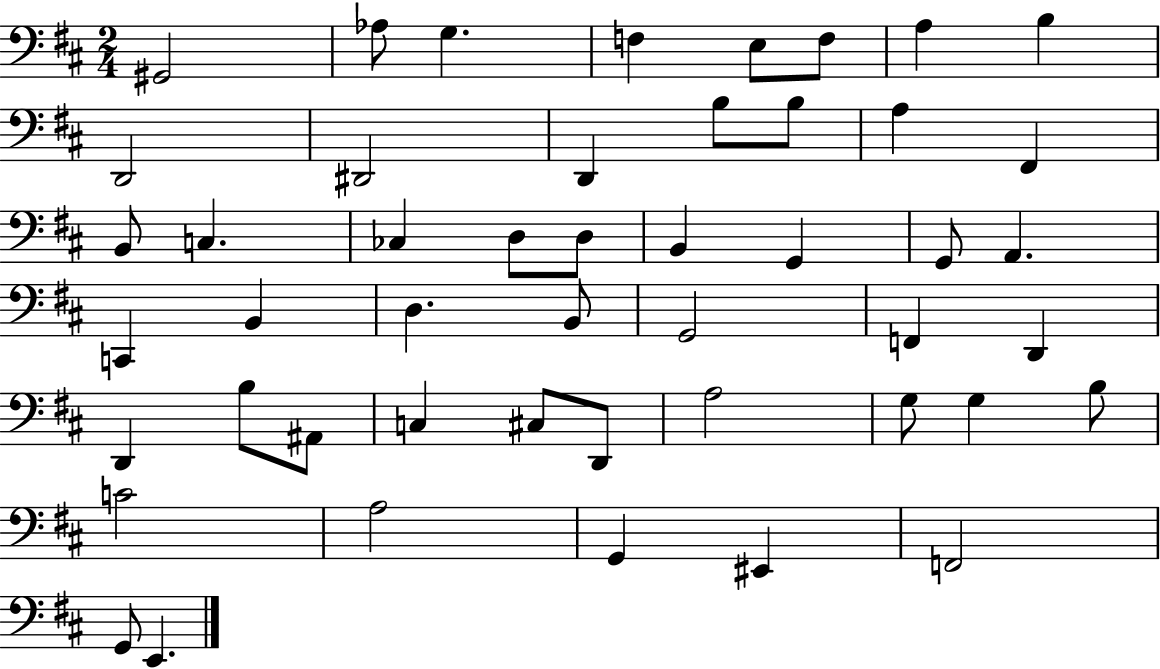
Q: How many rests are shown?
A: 0